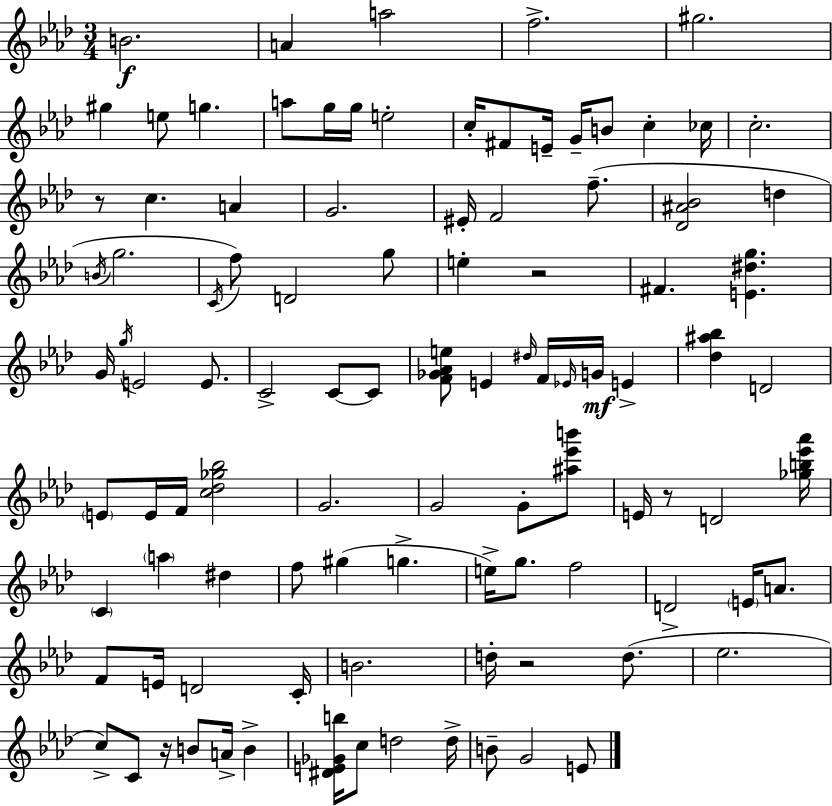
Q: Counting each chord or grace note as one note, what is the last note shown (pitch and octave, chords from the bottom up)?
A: E4